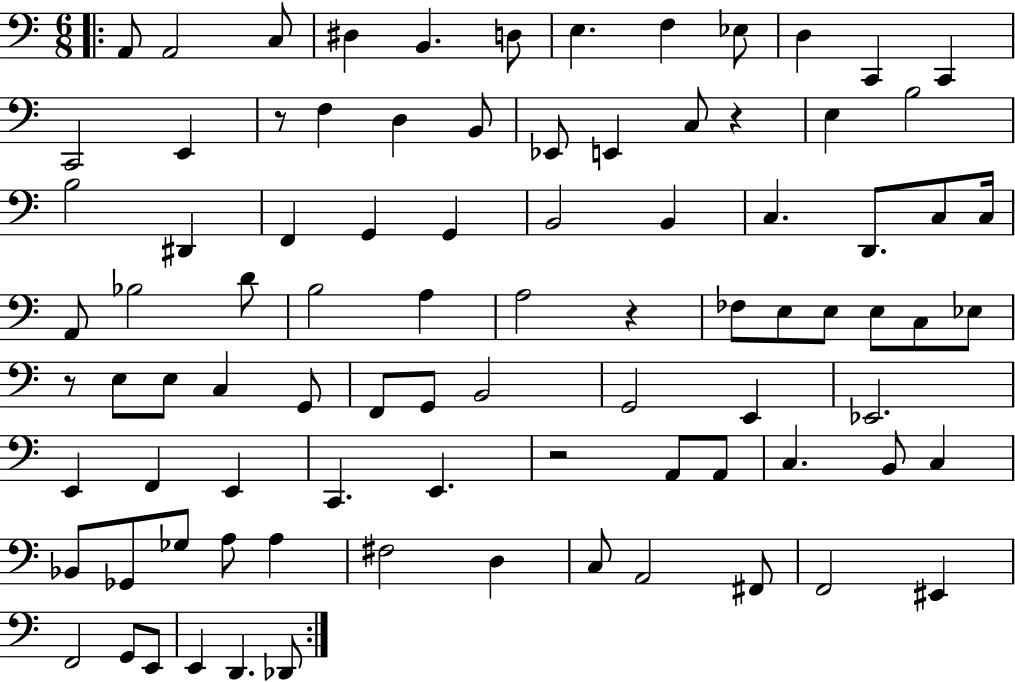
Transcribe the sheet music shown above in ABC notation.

X:1
T:
M:6/8
L:1/8
K:C clef=bass
|: A,, A,,4 C, | ^D,2 B,,3 =D, | E,3 F,2 _E, | D,2 C,,2 C,,2 |
C,,4 E,,2 | z F,2 D,2 B,, | _E,, =E,,2 C, z2 | E,2 B,4 |
B,4 ^D,,2 | F,,2 G,,2 G,,2 | B,,4 B,,2 | C,3 D,,3/2 C, C,/2 |
A,, _B,4 D | B,4 A,2 | A,4 z2 | _F, E, E, E, C, _E, |
z E, E, C,2 G,, | F,, G,, B,,4 | G,,4 E,,2 | _E,,6 |
E,,2 F,,2 E,,2 | C,,3 E,,3 | z4 A,, A,, | C,3 B,, C,2 |
_B,, _G,, _G, A, A,2 | ^F,4 D,2 | C, A,,4 ^F,, | F,,4 ^E,,2 |
F,,4 G,, E,, | E,,2 D,,3 _D,, :|